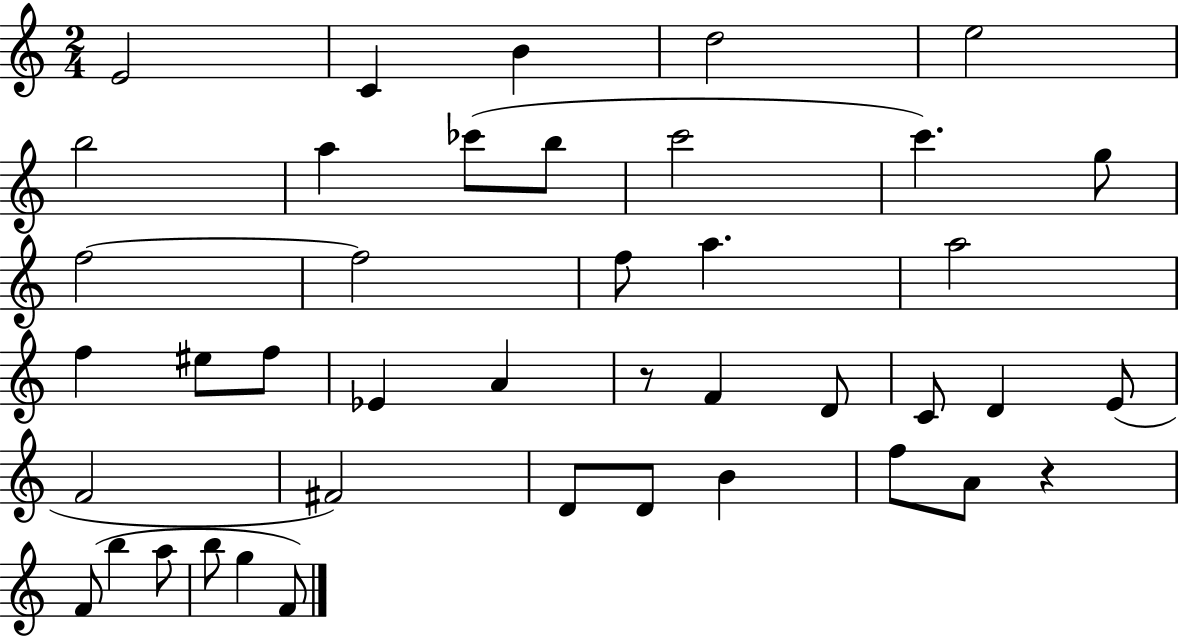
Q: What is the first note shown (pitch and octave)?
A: E4